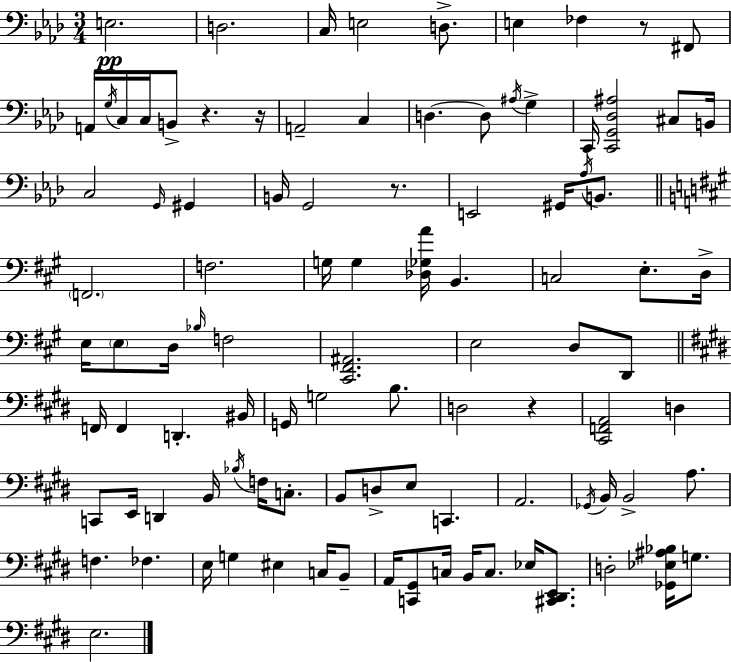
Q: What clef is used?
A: bass